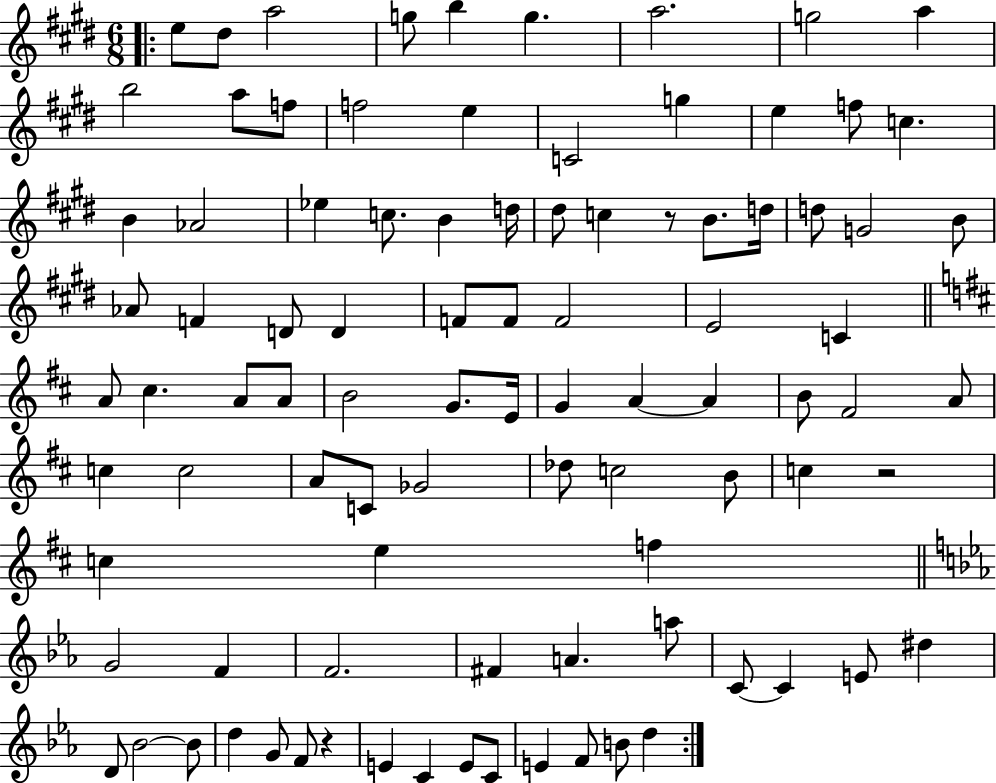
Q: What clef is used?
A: treble